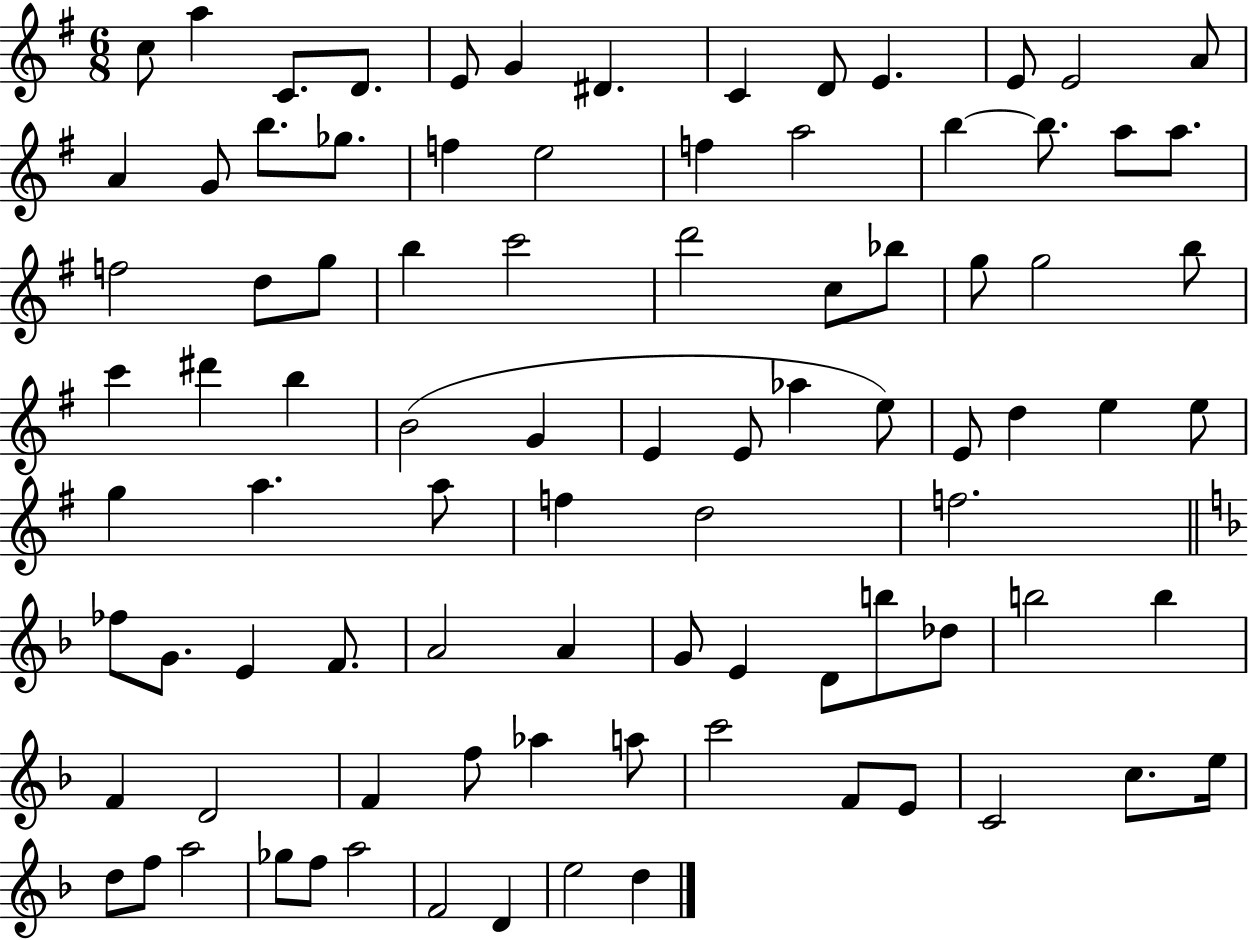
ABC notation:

X:1
T:
M:6/8
L:1/8
K:G
c a2 C3/2 D3/2 | E G2 ^D3 | C2 D E3 | E E4 A |
A2 G b3/2 _g3/2 | =f2 e4 | =f2 a4 | b2- b3/2 a a3/2 |
=f4 d g | b2 c'4 | d'4 c _b | g g4 b |
c'2 ^d'2 b2 | (B4 G2 | E2 E _a2 e) | E d2 e2 e |
g2 a3 a | =f2 d4 | =f6 ||
K:F
_f G3/2 E2 =F3/2 | A4 A2 | G E2 D =b _d | =b4 =b2 |
F2 D4 | F2 f _a2 =a | c'4 F E | C4 c3/2 e/2 |
d f a4 | _g f a4 | F4 D2 | e4 d2 |]